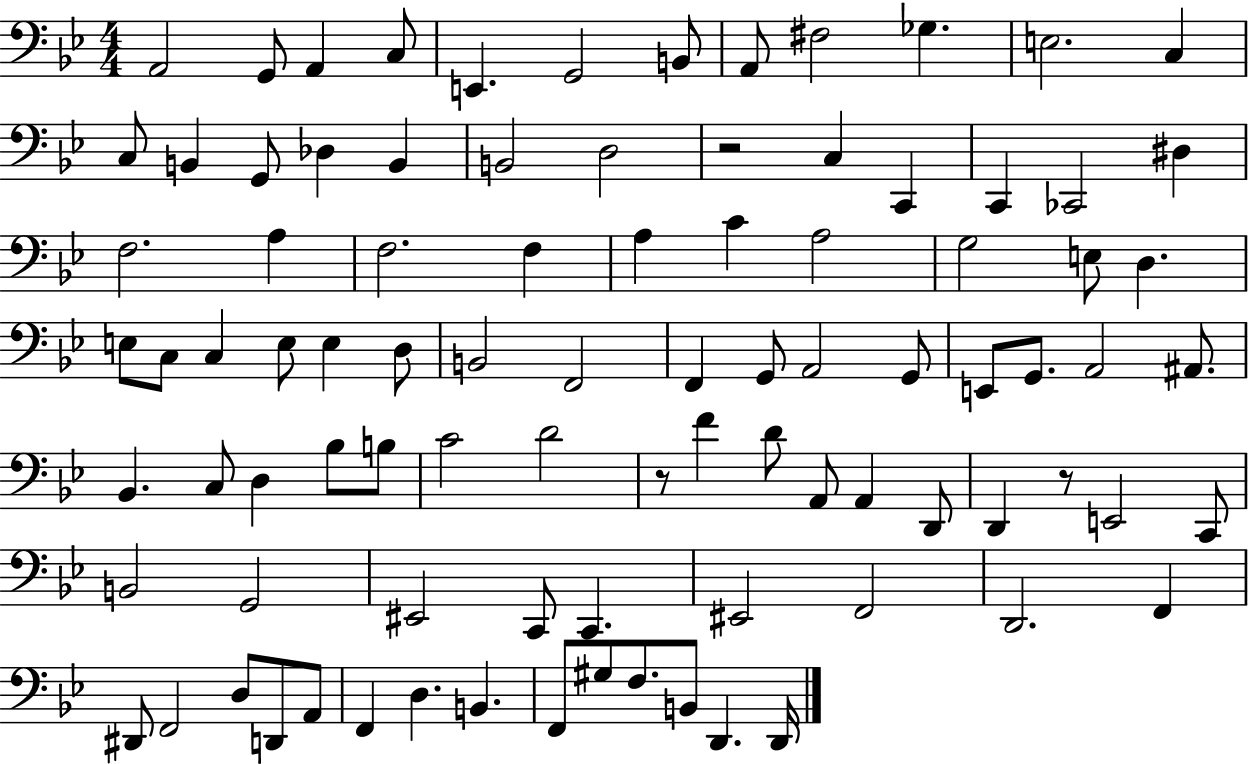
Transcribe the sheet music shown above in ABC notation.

X:1
T:
M:4/4
L:1/8
K:Bb clef=bass
A,,4 G,, A,,2 C, | =E,,3 G,,4 =B,, | A,, ^F,4 _G,3 | =E,6 C,2 |
C, =B,,2 G,, _D,2 =B,,2 | =B,,4 D,4 | z4 C,2 C,,2 | C,,2 _C,,4 ^D,2 |
F,6 A,2 | F,6 F,2 | A,2 C2 A,4 | G,4 =E, D,3 |
=E, C, C,2 =E, =E,2 D, | =B,,4 F,,4 | F,,2 G,, A,,4 G,, | =E,, G,,3/2 A,,4 ^A,,3/2 |
B,,3 C, D,2 B, =B, | C4 D4 | z F2 D A,, A,,2 D,, | D,,2 z =E,,4 C,, |
=B,,4 G,,4 | ^E,,4 C,, C,,3 | ^E,,4 F,,4 | D,,6 F,,2 |
^D,, F,,4 =D, =D,, A,, | F,,2 D,3 =B,,3 | F,, ^G, F,3/2 =B,, D,,3 D,,/2 |]